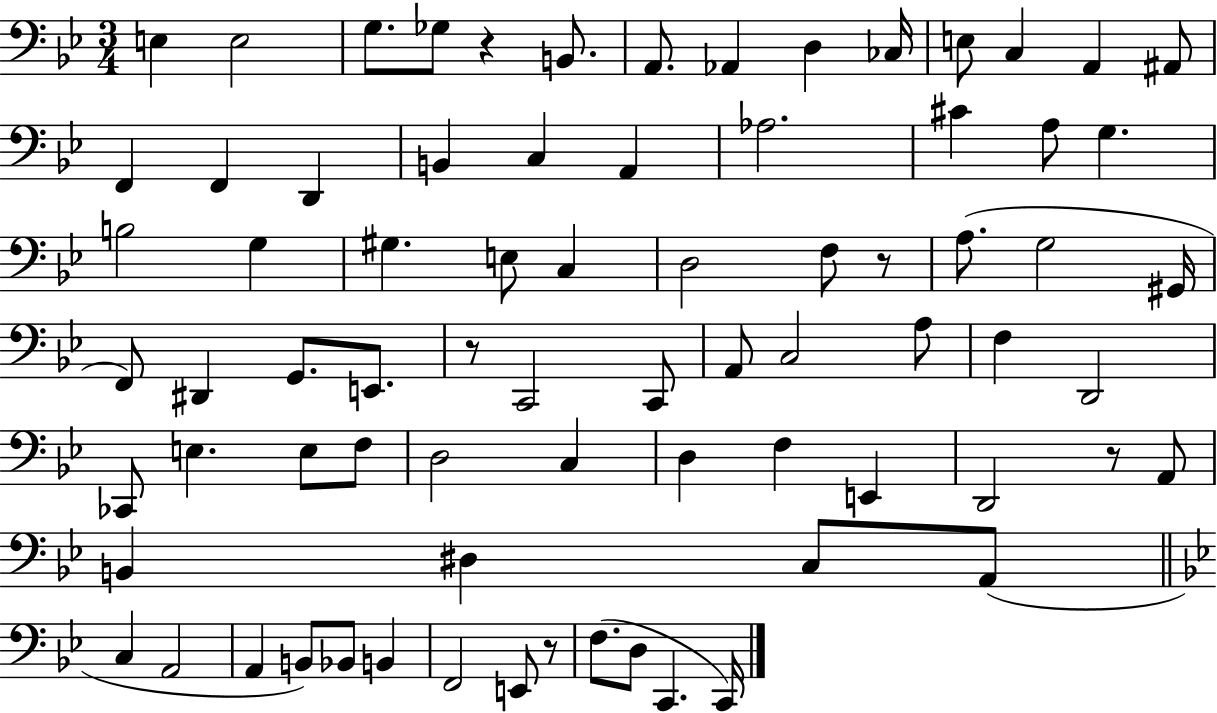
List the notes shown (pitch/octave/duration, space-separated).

E3/q E3/h G3/e. Gb3/e R/q B2/e. A2/e. Ab2/q D3/q Cb3/s E3/e C3/q A2/q A#2/e F2/q F2/q D2/q B2/q C3/q A2/q Ab3/h. C#4/q A3/e G3/q. B3/h G3/q G#3/q. E3/e C3/q D3/h F3/e R/e A3/e. G3/h G#2/s F2/e D#2/q G2/e. E2/e. R/e C2/h C2/e A2/e C3/h A3/e F3/q D2/h Cb2/e E3/q. E3/e F3/e D3/h C3/q D3/q F3/q E2/q D2/h R/e A2/e B2/q D#3/q C3/e A2/e C3/q A2/h A2/q B2/e Bb2/e B2/q F2/h E2/e R/e F3/e. D3/e C2/q. C2/s